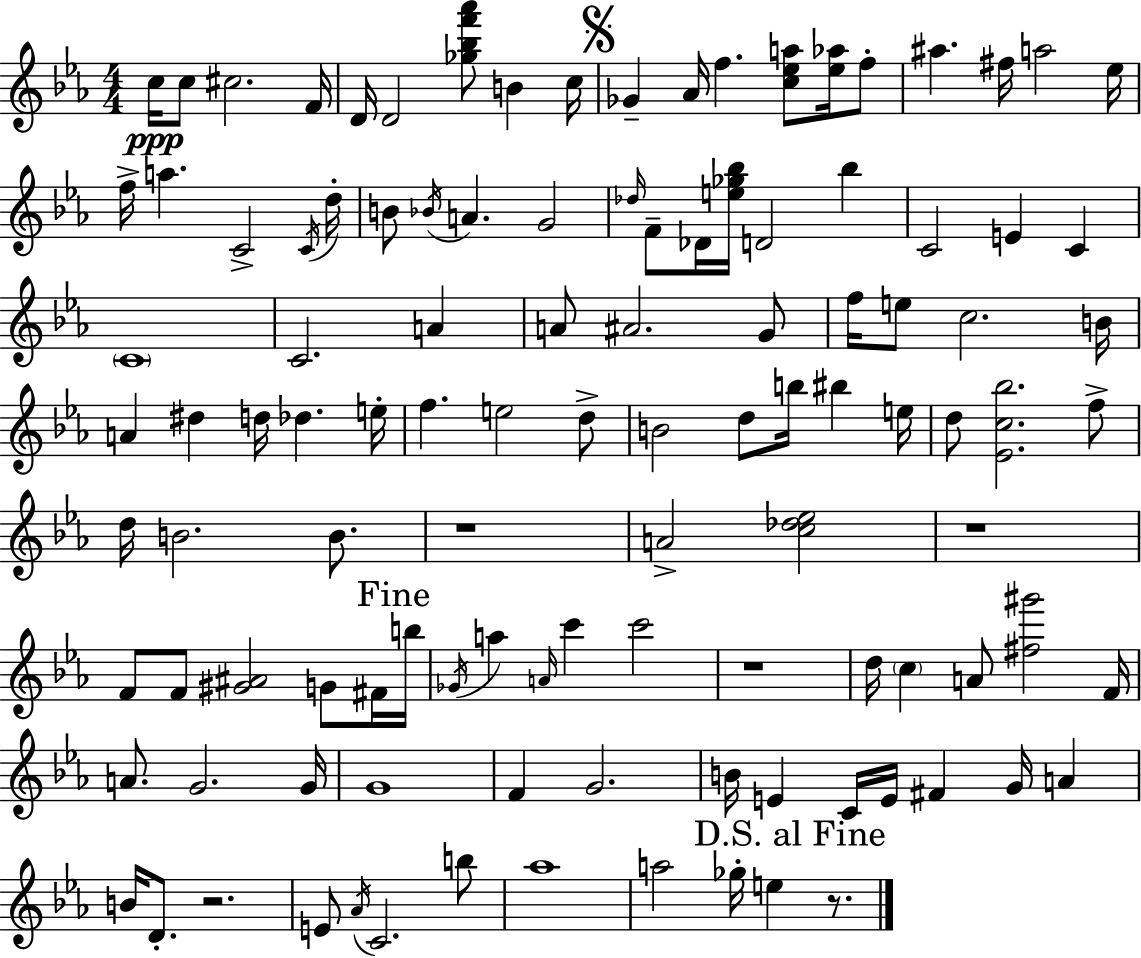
C5/s C5/e C#5/h. F4/s D4/s D4/h [Gb5,Bb5,F6,Ab6]/e B4/q C5/s Gb4/q Ab4/s F5/q. [C5,Eb5,A5]/e [Eb5,Ab5]/s F5/e A#5/q. F#5/s A5/h Eb5/s F5/s A5/q. C4/h {C4/s} D5/s B4/e {Bb4/s} A4/q. G4/h {Db5/s} F4/e Db4/s [E5,Gb5,Bb5]/s D4/h Bb5/q C4/h E4/q C4/q C4/w C4/h. A4/q A4/e A#4/h. G4/e F5/s E5/e C5/h. B4/s A4/q D#5/q D5/s Db5/q. E5/s F5/q. E5/h D5/e B4/h D5/e B5/s B#5/q E5/s D5/e [Eb4,C5,Bb5]/h. F5/e D5/s B4/h. B4/e. R/w A4/h [C5,Db5,Eb5]/h R/w F4/e F4/e [G#4,A#4]/h G4/e F#4/s B5/s {Gb4/s} A5/q {A4/s} C6/q C6/h R/w D5/s C5/q A4/e [F#5,G#6]/h F4/s A4/e. G4/h. G4/s G4/w F4/q G4/h. B4/s E4/q C4/s E4/s F#4/q G4/s A4/q B4/s D4/e. R/h. E4/e {Ab4/s} C4/h. B5/e Ab5/w A5/h Gb5/s E5/q R/e.